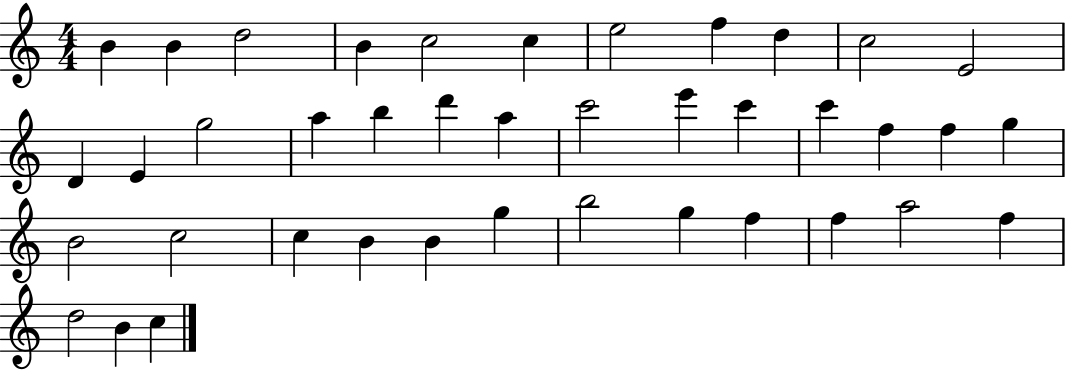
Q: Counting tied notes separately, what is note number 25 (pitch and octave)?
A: G5